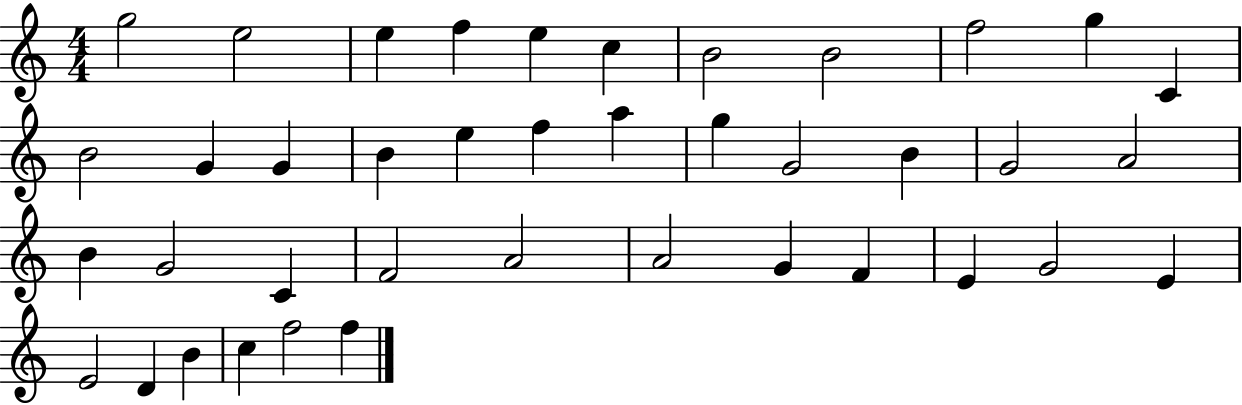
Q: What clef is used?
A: treble